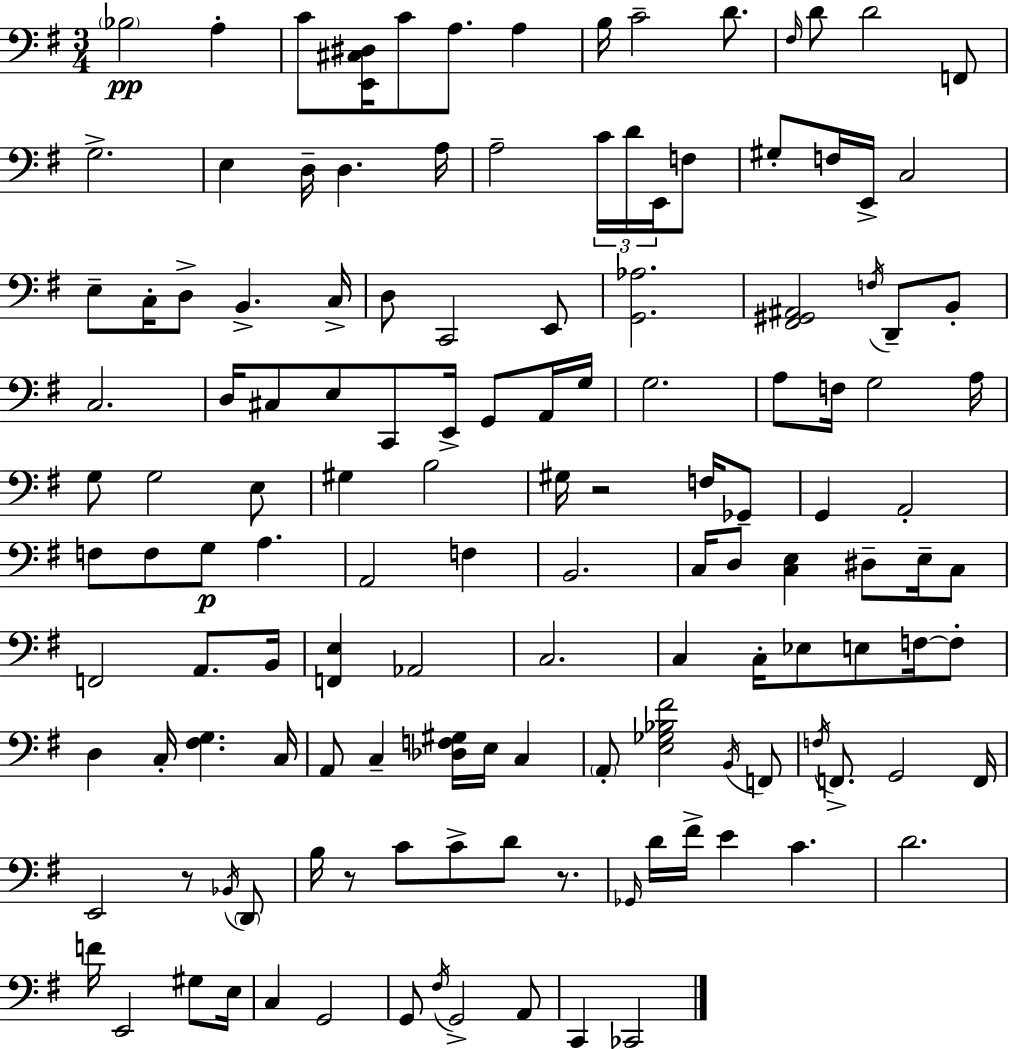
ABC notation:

X:1
T:
M:3/4
L:1/8
K:G clef=bass
!pp!_B,4 .A,2 | C [E,,^C,^D,]/2 =C A,3/2 A,2 | B,/2 !tenuto!C4 D3/2 | {F,/2} D D4 =F,, |
!accent!G,6 | E,2 !tenuto!D,/2 D,3 A,/2 | !tenuto!A,4 (3C/2 D/2 E,,/2 =F, | .^G, =F,/2 !accent!E,,/2 C,4 |
!tenuto!E, .C,/2 !accent!D, !accent!B,,3 !accent!C,/2 | D, C,,4 E,, | [G,,_A,]6 | [F,,^G,,^A,,]4 {/=F,/2} !tenuto!D,, .B,, |
C,6 | D,/2 ^C, E, =C,, !accent!E,,/2 G,, A,,/2 G,/2 | G,6 | A, =F,/2 G,4 A,/2 |
G, G,4 E, | ^G,2 B,4 | ^G,/2 z4 =F,/2 !tenuto!_G,, | G,,2 .A,,4 |
=F, =F, !p!G, A,3 | A,,4 =F,2 | B,,6 | C,/2 D, [C,E,]2 !tenuto!^D, !tenuto!E,/2 C, |
=F,,4 A,,3/2 B,,/2 | [=F,,E,]2 _A,,4 | C,6 | C,2 .C,/2 _E, =E, =F,/2- .=F, |
D,2 .C,/2 [F,G,]3 C,/2 | A,, !tenuto!C,2 [_D,=F,^G,]/2 E,/2 C,2 | .A,, [E,_G,_B,F]4 {/=B,,/2} =F,, | {/=F,/2} !accent!=F,,3/2 G,,4 =F,,/2 |
E,,4 z {/_B,,/2} D,, | B,/2 z C !accent!C D z3/2 | {_G,,/2} D/2 !accent!F/2 E2 C3 | D6 |
=F/2 E,,4 ^G, E,/2 | C,2 G,,4 | G,, {/F,/2} !accent!G,,4 A,, | C,,2 _C,,4 |]